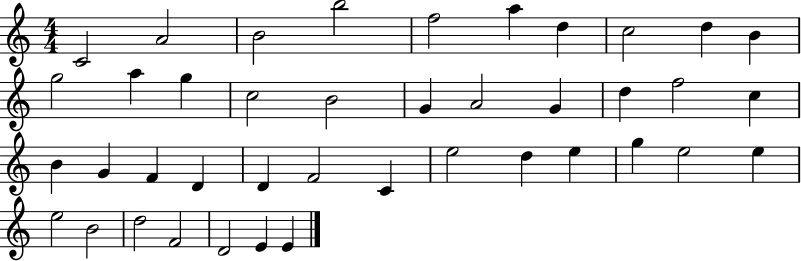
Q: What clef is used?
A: treble